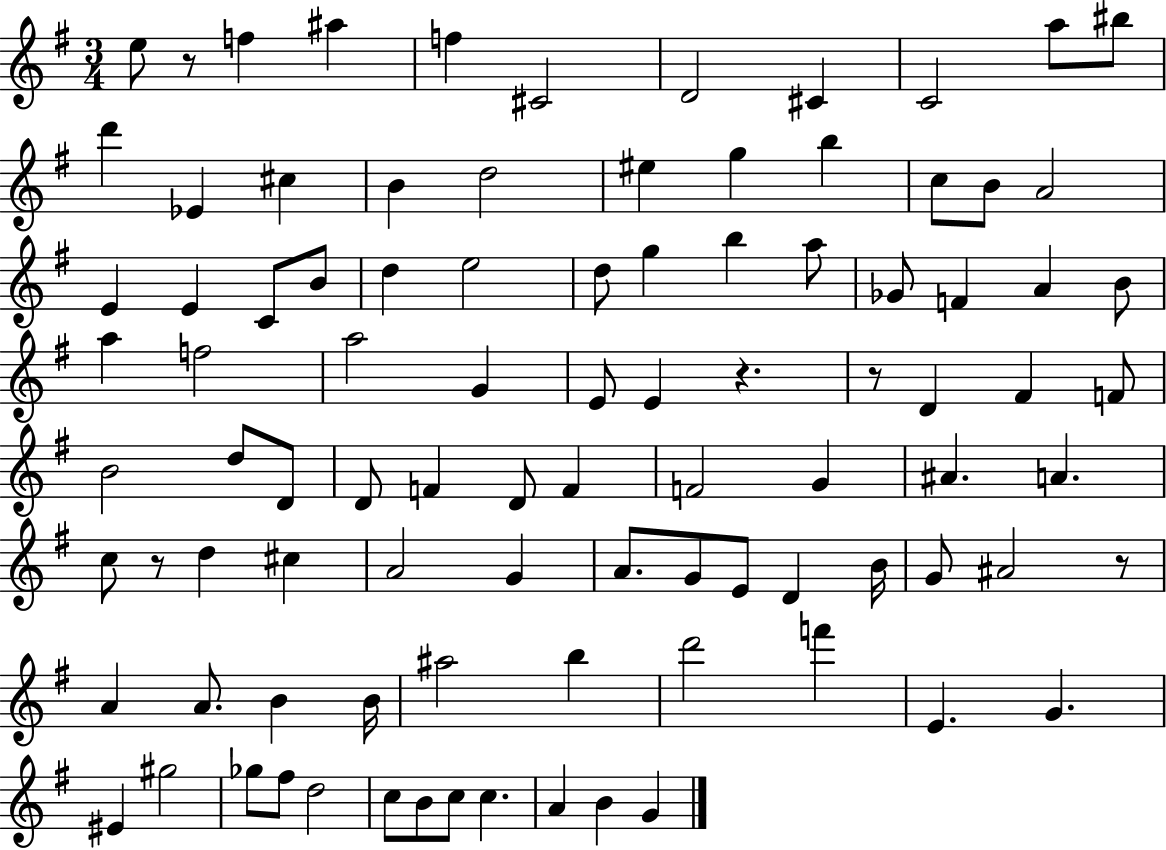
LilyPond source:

{
  \clef treble
  \numericTimeSignature
  \time 3/4
  \key g \major
  e''8 r8 f''4 ais''4 | f''4 cis'2 | d'2 cis'4 | c'2 a''8 bis''8 | \break d'''4 ees'4 cis''4 | b'4 d''2 | eis''4 g''4 b''4 | c''8 b'8 a'2 | \break e'4 e'4 c'8 b'8 | d''4 e''2 | d''8 g''4 b''4 a''8 | ges'8 f'4 a'4 b'8 | \break a''4 f''2 | a''2 g'4 | e'8 e'4 r4. | r8 d'4 fis'4 f'8 | \break b'2 d''8 d'8 | d'8 f'4 d'8 f'4 | f'2 g'4 | ais'4. a'4. | \break c''8 r8 d''4 cis''4 | a'2 g'4 | a'8. g'8 e'8 d'4 b'16 | g'8 ais'2 r8 | \break a'4 a'8. b'4 b'16 | ais''2 b''4 | d'''2 f'''4 | e'4. g'4. | \break eis'4 gis''2 | ges''8 fis''8 d''2 | c''8 b'8 c''8 c''4. | a'4 b'4 g'4 | \break \bar "|."
}